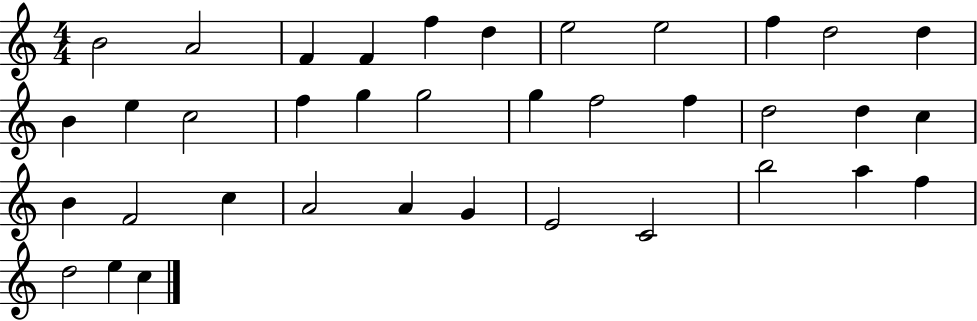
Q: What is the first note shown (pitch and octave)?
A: B4